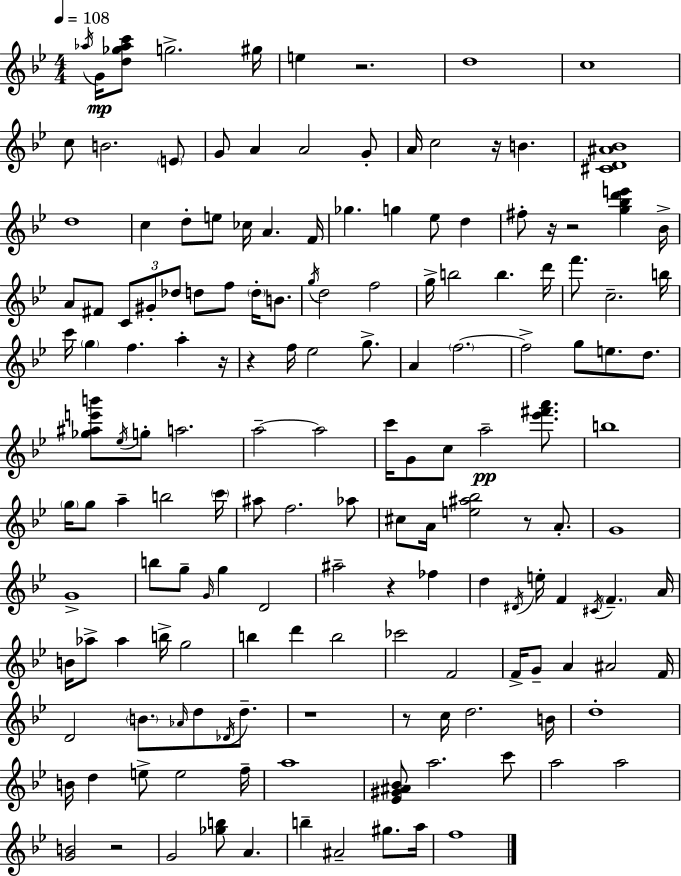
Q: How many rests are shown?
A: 11